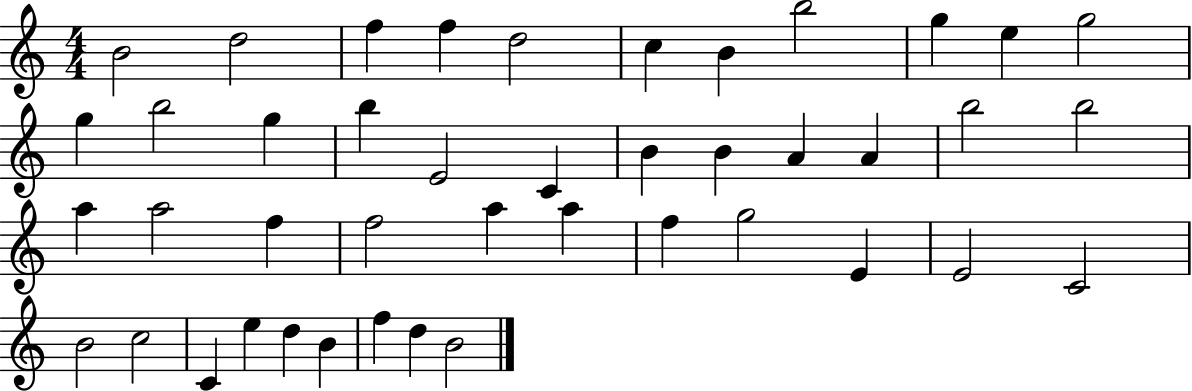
B4/h D5/h F5/q F5/q D5/h C5/q B4/q B5/h G5/q E5/q G5/h G5/q B5/h G5/q B5/q E4/h C4/q B4/q B4/q A4/q A4/q B5/h B5/h A5/q A5/h F5/q F5/h A5/q A5/q F5/q G5/h E4/q E4/h C4/h B4/h C5/h C4/q E5/q D5/q B4/q F5/q D5/q B4/h